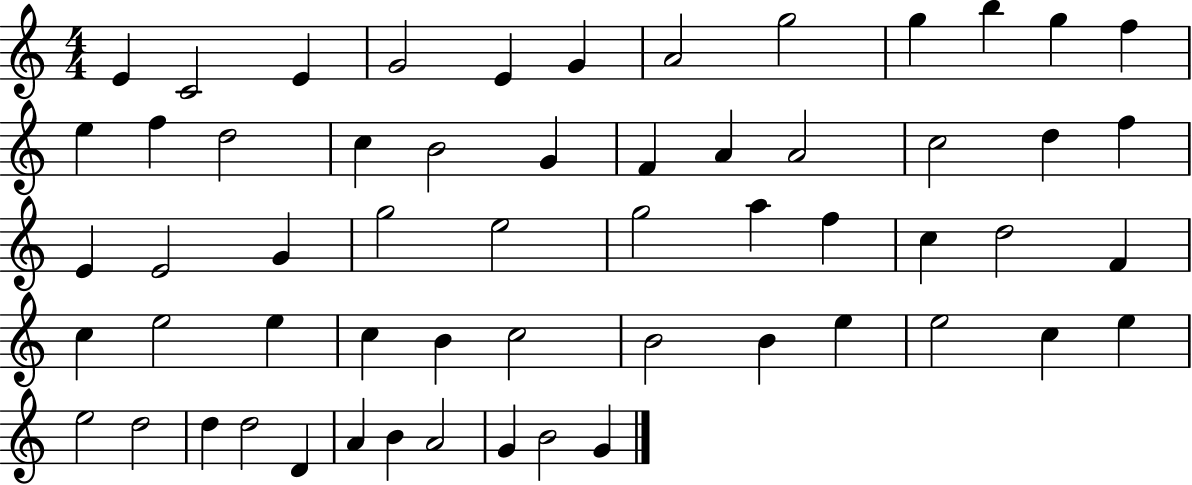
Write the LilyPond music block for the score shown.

{
  \clef treble
  \numericTimeSignature
  \time 4/4
  \key c \major
  e'4 c'2 e'4 | g'2 e'4 g'4 | a'2 g''2 | g''4 b''4 g''4 f''4 | \break e''4 f''4 d''2 | c''4 b'2 g'4 | f'4 a'4 a'2 | c''2 d''4 f''4 | \break e'4 e'2 g'4 | g''2 e''2 | g''2 a''4 f''4 | c''4 d''2 f'4 | \break c''4 e''2 e''4 | c''4 b'4 c''2 | b'2 b'4 e''4 | e''2 c''4 e''4 | \break e''2 d''2 | d''4 d''2 d'4 | a'4 b'4 a'2 | g'4 b'2 g'4 | \break \bar "|."
}